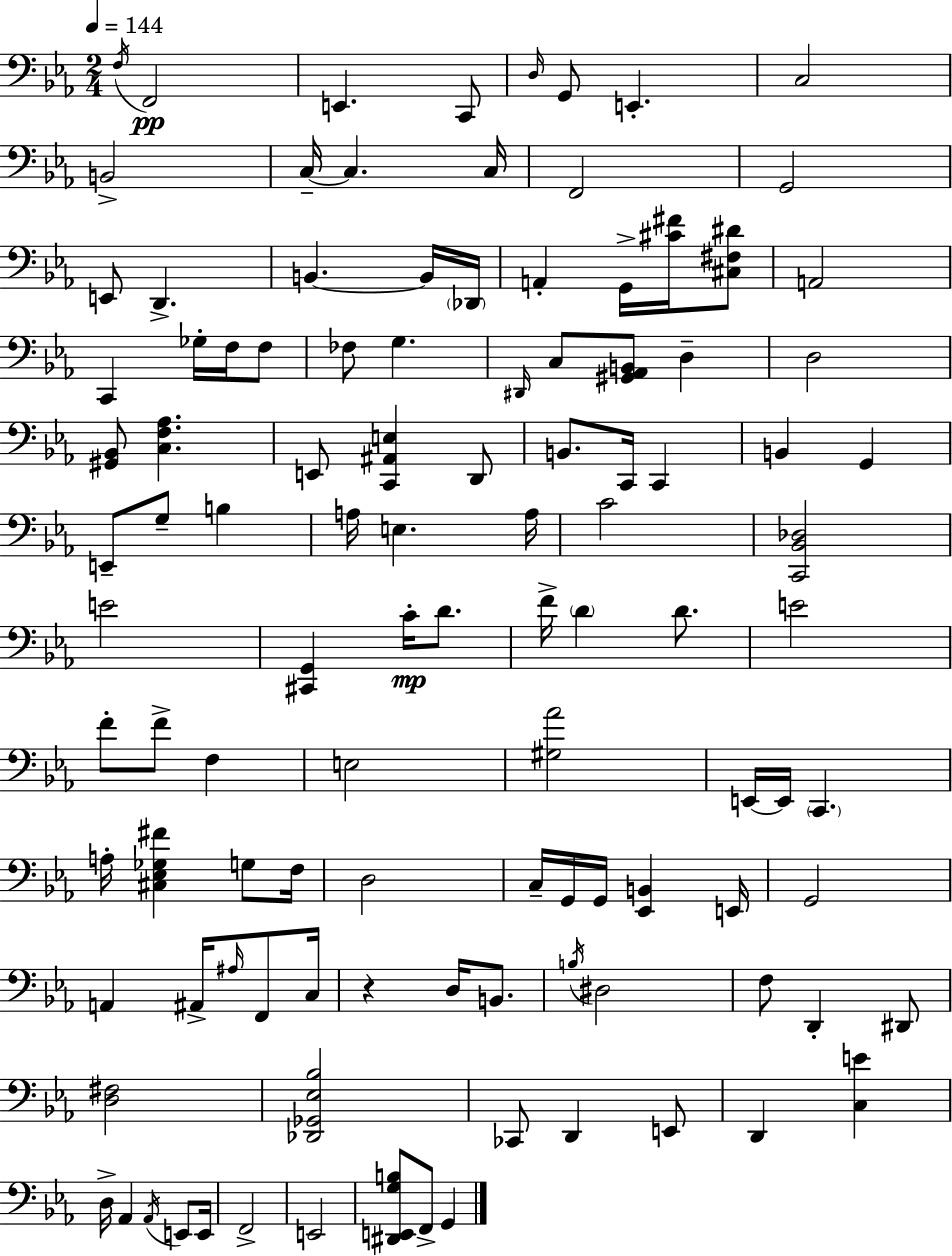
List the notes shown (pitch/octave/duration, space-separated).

{F3/s} F2/h E2/q. C2/e {D3/s} G2/e E2/q. C3/h B2/h C3/s C3/q. C3/s F2/h G2/h E2/e D2/q. B2/q. B2/s Db2/s A2/q G2/s [C#4,F#4]/s [C#3,F#3,D#4]/e A2/h C2/q Gb3/s F3/s F3/e Fb3/e G3/q. {D#2/s} C3/e [G#2,Ab2,B2]/e D3/q D3/h [G#2,Bb2]/e [C3,F3,Ab3]/q. E2/e [C2,A#2,E3]/q D2/e B2/e. C2/s C2/q B2/q G2/q E2/e G3/e B3/q A3/s E3/q. A3/s C4/h [C2,Bb2,Db3]/h E4/h [C#2,G2]/q C4/s D4/e. F4/s D4/q D4/e. E4/h F4/e F4/e F3/q E3/h [G#3,Ab4]/h E2/s E2/s C2/q. A3/s [C#3,Eb3,Gb3,F#4]/q G3/e F3/s D3/h C3/s G2/s G2/s [Eb2,B2]/q E2/s G2/h A2/q A#2/s {A#3/s} F2/e C3/s R/q D3/s B2/e. {B3/s} D#3/h F3/e D2/q D#2/e [D3,F#3]/h [Db2,Gb2,Eb3,Bb3]/h Cb2/e D2/q E2/e D2/q [C3,E4]/q D3/s Ab2/q {Ab2/s} E2/e E2/s F2/h E2/h [D#2,E2,G3,B3]/e F2/e G2/q